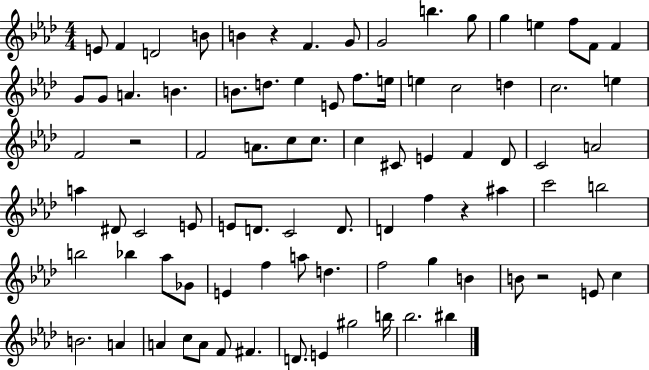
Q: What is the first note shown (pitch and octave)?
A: E4